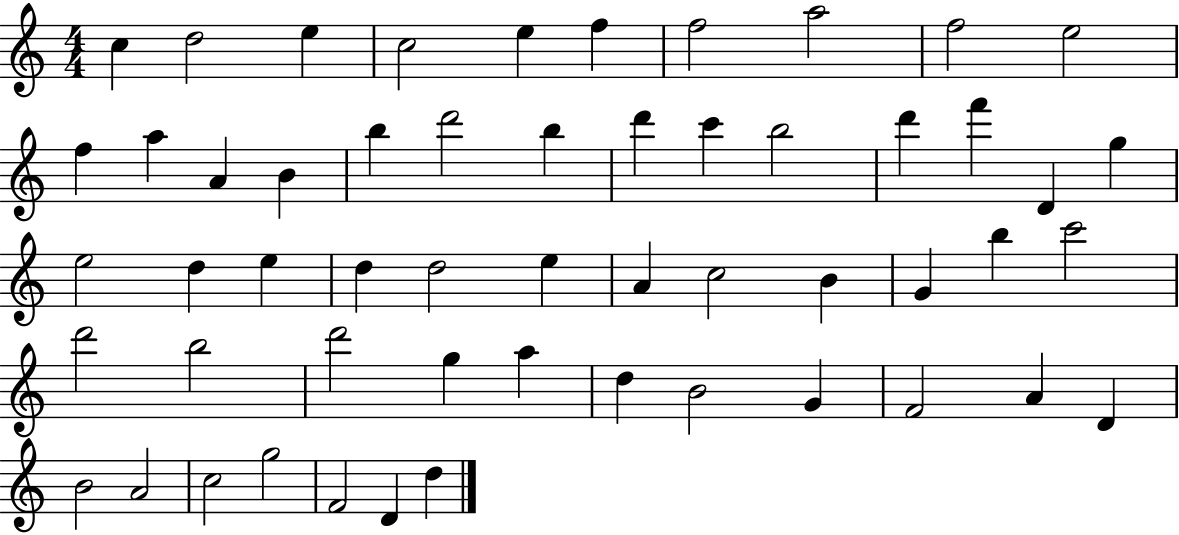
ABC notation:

X:1
T:
M:4/4
L:1/8
K:C
c2 d4 e2 | c4 e2 f2 | f4 a4 | f4 e4 |
f2 a2 A2 B2 | b2 d'4 b2 | d'2 c'2 b4 | d'2 f'2 D2 g2 |
e4 d2 e2 | d2 d4 e2 | A2 c4 B2 | G2 b2 c'4 |
d'4 b4 | d'4 g2 a2 | d2 B4 G2 | F4 A2 D2 |
B4 A4 | c4 g4 | F4 D2 d2 |]